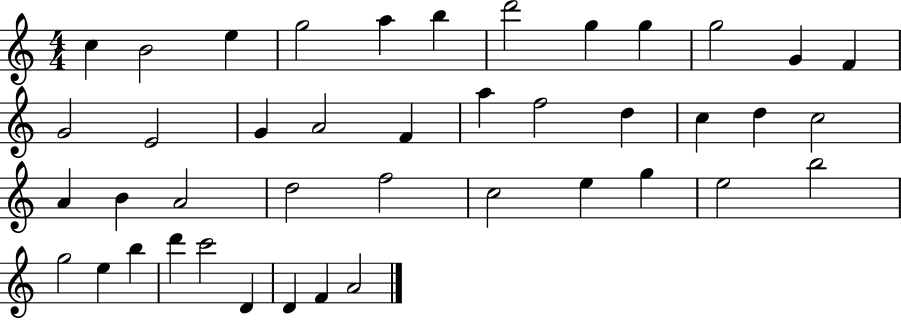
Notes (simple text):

C5/q B4/h E5/q G5/h A5/q B5/q D6/h G5/q G5/q G5/h G4/q F4/q G4/h E4/h G4/q A4/h F4/q A5/q F5/h D5/q C5/q D5/q C5/h A4/q B4/q A4/h D5/h F5/h C5/h E5/q G5/q E5/h B5/h G5/h E5/q B5/q D6/q C6/h D4/q D4/q F4/q A4/h